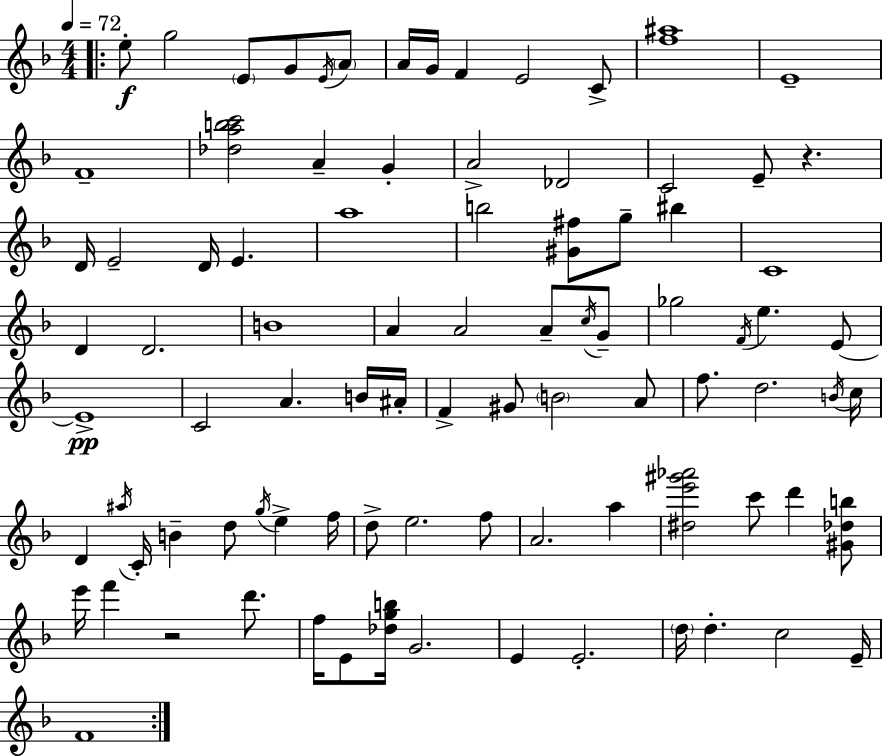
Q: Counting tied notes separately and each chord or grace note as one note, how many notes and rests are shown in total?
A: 89